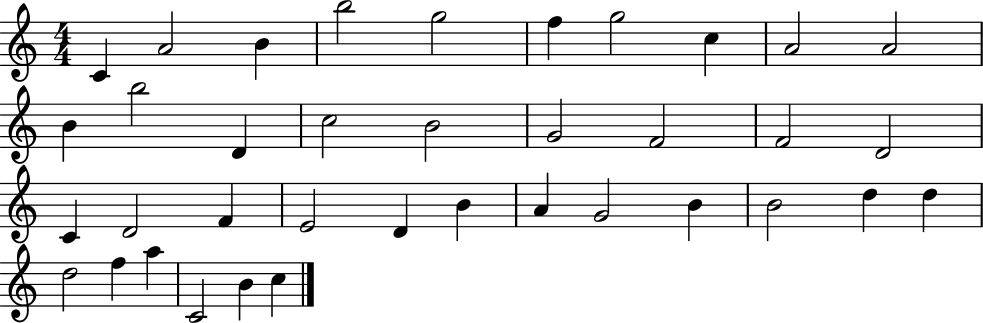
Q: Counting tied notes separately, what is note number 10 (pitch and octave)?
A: A4